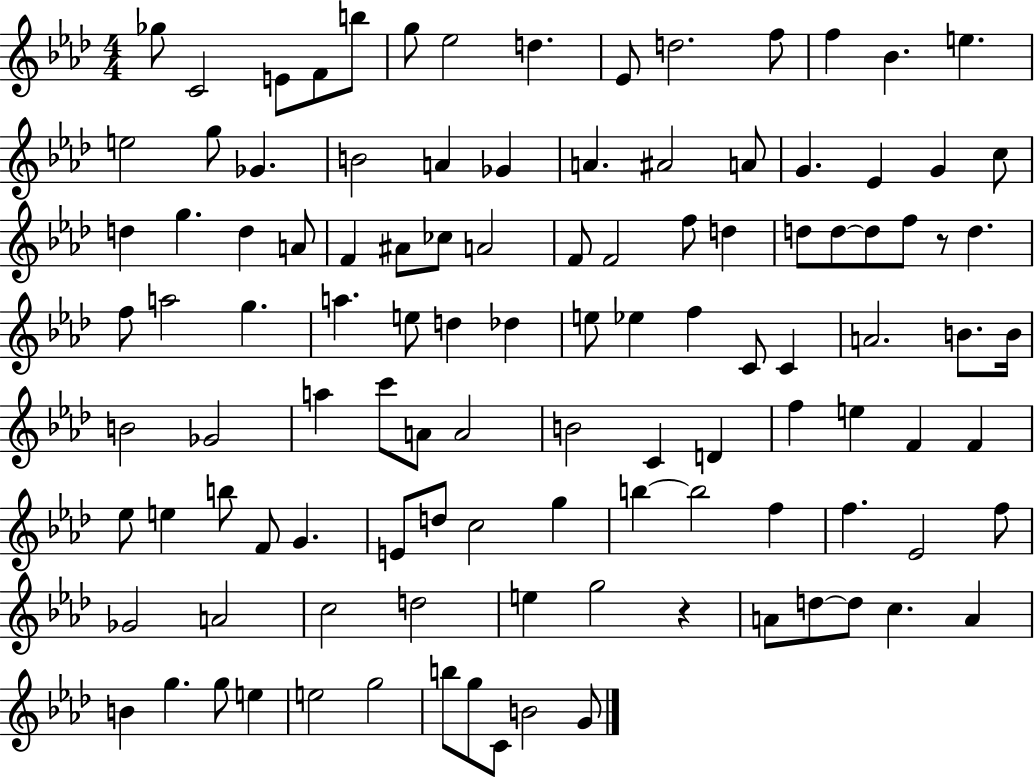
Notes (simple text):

Gb5/e C4/h E4/e F4/e B5/e G5/e Eb5/h D5/q. Eb4/e D5/h. F5/e F5/q Bb4/q. E5/q. E5/h G5/e Gb4/q. B4/h A4/q Gb4/q A4/q. A#4/h A4/e G4/q. Eb4/q G4/q C5/e D5/q G5/q. D5/q A4/e F4/q A#4/e Cb5/e A4/h F4/e F4/h F5/e D5/q D5/e D5/e D5/e F5/e R/e D5/q. F5/e A5/h G5/q. A5/q. E5/e D5/q Db5/q E5/e Eb5/q F5/q C4/e C4/q A4/h. B4/e. B4/s B4/h Gb4/h A5/q C6/e A4/e A4/h B4/h C4/q D4/q F5/q E5/q F4/q F4/q Eb5/e E5/q B5/e F4/e G4/q. E4/e D5/e C5/h G5/q B5/q B5/h F5/q F5/q. Eb4/h F5/e Gb4/h A4/h C5/h D5/h E5/q G5/h R/q A4/e D5/e D5/e C5/q. A4/q B4/q G5/q. G5/e E5/q E5/h G5/h B5/e G5/e C4/e B4/h G4/e